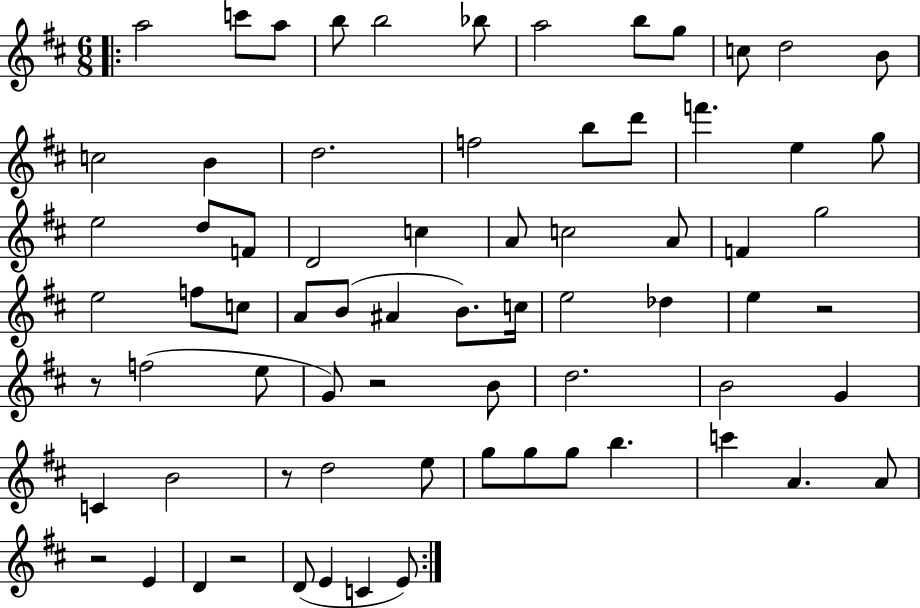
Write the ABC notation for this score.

X:1
T:
M:6/8
L:1/8
K:D
|: a4 =c' a | b b4 _b | a4 b g | =c d4 B |
=c4 B2 | d6 | =f4 b d' | =f'3 e2 g |
e4 d =F | D4 =c2 | A =c4 A | =F2 g4 |
e4 =f =c | A (B ^A2 B3/2) =c/2 | e4 _d2 | e2 z4 |
z (=f4 e | G) z4 B | d6 | B4 G2 |
=C2 B4 | z d4 e | g g g b3 | =c'2 A3 A |
z4 E2 | D2 z4 | (D E2 =C2 E) :|